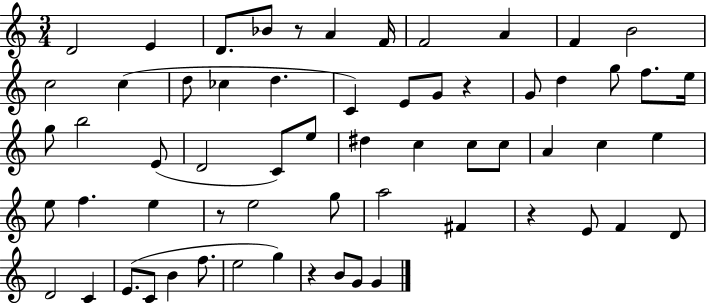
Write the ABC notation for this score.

X:1
T:
M:3/4
L:1/8
K:C
D4 E2 | D3/2 _B z A2 F/2 | F4 A2 | F2 B4 |
c4 (c2 | d _c2 d3 | C2) E G z2 | G d2 g f3/2 e/2 |
g b4 (E | D4 C) e | ^d2 c2 c c | A2 c2 e2 |
e f3 e2 | z e4 g | a4 ^F2 | z2 E F2 D |
D4 C2 | (E3/2 C B2 f3/2 | e4 g2) | z2 B G G2 |]